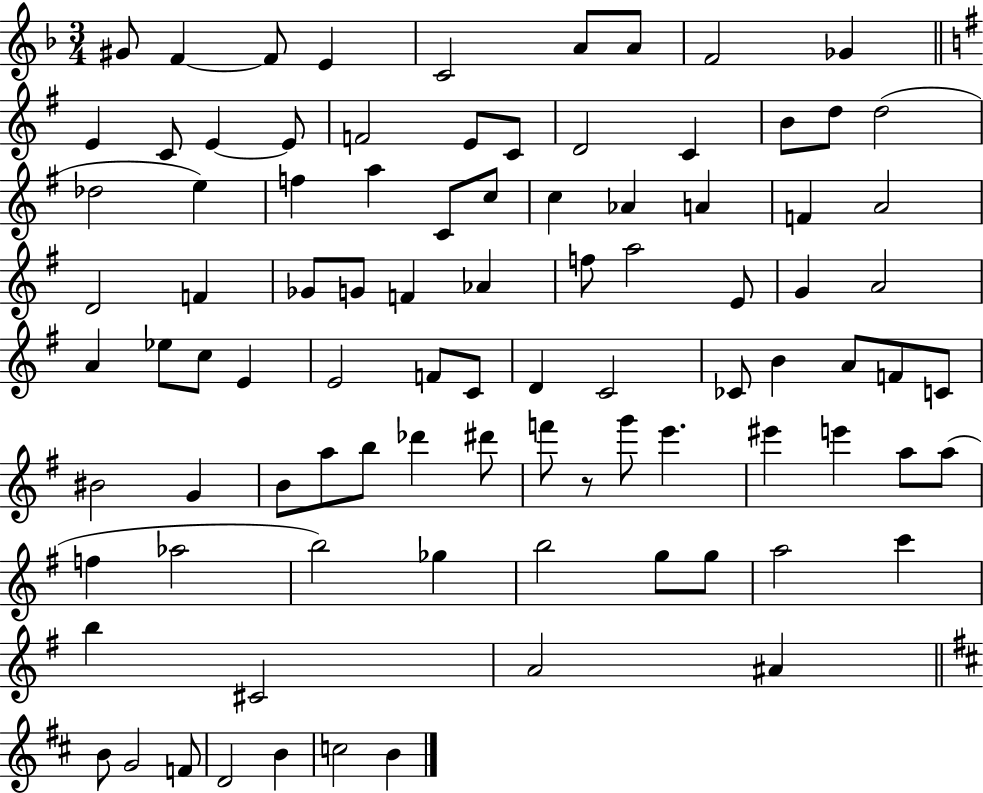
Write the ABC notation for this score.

X:1
T:
M:3/4
L:1/8
K:F
^G F2- F E2 | C4 A A | F4 _G2 ||
K:Em
E2 C E2- E | =F4 E C | D4 C2 | B d (d4 |
_d4 e2) | =f2 a2 C c | c2 _A2 =A2 | =F2 A4 |
D4 =F2 | _G =G =F2 _A2 | =f a4 E | G2 A4 |
A2 _e c =E2 | E4 =F C | D2 C4 | _C B2 A =F =C |
^B4 G2 | B a b _d'2 ^d' | =f' z g' e'3 | ^e'2 =e'2 a (a |
=f2 _a4 | b4) _g2 | b4 g g | a4 c'2 |
b2 ^C4 | A4 ^A2 ||
K:Bm
B G4 =F | D4 B2 | =c4 B2 |]